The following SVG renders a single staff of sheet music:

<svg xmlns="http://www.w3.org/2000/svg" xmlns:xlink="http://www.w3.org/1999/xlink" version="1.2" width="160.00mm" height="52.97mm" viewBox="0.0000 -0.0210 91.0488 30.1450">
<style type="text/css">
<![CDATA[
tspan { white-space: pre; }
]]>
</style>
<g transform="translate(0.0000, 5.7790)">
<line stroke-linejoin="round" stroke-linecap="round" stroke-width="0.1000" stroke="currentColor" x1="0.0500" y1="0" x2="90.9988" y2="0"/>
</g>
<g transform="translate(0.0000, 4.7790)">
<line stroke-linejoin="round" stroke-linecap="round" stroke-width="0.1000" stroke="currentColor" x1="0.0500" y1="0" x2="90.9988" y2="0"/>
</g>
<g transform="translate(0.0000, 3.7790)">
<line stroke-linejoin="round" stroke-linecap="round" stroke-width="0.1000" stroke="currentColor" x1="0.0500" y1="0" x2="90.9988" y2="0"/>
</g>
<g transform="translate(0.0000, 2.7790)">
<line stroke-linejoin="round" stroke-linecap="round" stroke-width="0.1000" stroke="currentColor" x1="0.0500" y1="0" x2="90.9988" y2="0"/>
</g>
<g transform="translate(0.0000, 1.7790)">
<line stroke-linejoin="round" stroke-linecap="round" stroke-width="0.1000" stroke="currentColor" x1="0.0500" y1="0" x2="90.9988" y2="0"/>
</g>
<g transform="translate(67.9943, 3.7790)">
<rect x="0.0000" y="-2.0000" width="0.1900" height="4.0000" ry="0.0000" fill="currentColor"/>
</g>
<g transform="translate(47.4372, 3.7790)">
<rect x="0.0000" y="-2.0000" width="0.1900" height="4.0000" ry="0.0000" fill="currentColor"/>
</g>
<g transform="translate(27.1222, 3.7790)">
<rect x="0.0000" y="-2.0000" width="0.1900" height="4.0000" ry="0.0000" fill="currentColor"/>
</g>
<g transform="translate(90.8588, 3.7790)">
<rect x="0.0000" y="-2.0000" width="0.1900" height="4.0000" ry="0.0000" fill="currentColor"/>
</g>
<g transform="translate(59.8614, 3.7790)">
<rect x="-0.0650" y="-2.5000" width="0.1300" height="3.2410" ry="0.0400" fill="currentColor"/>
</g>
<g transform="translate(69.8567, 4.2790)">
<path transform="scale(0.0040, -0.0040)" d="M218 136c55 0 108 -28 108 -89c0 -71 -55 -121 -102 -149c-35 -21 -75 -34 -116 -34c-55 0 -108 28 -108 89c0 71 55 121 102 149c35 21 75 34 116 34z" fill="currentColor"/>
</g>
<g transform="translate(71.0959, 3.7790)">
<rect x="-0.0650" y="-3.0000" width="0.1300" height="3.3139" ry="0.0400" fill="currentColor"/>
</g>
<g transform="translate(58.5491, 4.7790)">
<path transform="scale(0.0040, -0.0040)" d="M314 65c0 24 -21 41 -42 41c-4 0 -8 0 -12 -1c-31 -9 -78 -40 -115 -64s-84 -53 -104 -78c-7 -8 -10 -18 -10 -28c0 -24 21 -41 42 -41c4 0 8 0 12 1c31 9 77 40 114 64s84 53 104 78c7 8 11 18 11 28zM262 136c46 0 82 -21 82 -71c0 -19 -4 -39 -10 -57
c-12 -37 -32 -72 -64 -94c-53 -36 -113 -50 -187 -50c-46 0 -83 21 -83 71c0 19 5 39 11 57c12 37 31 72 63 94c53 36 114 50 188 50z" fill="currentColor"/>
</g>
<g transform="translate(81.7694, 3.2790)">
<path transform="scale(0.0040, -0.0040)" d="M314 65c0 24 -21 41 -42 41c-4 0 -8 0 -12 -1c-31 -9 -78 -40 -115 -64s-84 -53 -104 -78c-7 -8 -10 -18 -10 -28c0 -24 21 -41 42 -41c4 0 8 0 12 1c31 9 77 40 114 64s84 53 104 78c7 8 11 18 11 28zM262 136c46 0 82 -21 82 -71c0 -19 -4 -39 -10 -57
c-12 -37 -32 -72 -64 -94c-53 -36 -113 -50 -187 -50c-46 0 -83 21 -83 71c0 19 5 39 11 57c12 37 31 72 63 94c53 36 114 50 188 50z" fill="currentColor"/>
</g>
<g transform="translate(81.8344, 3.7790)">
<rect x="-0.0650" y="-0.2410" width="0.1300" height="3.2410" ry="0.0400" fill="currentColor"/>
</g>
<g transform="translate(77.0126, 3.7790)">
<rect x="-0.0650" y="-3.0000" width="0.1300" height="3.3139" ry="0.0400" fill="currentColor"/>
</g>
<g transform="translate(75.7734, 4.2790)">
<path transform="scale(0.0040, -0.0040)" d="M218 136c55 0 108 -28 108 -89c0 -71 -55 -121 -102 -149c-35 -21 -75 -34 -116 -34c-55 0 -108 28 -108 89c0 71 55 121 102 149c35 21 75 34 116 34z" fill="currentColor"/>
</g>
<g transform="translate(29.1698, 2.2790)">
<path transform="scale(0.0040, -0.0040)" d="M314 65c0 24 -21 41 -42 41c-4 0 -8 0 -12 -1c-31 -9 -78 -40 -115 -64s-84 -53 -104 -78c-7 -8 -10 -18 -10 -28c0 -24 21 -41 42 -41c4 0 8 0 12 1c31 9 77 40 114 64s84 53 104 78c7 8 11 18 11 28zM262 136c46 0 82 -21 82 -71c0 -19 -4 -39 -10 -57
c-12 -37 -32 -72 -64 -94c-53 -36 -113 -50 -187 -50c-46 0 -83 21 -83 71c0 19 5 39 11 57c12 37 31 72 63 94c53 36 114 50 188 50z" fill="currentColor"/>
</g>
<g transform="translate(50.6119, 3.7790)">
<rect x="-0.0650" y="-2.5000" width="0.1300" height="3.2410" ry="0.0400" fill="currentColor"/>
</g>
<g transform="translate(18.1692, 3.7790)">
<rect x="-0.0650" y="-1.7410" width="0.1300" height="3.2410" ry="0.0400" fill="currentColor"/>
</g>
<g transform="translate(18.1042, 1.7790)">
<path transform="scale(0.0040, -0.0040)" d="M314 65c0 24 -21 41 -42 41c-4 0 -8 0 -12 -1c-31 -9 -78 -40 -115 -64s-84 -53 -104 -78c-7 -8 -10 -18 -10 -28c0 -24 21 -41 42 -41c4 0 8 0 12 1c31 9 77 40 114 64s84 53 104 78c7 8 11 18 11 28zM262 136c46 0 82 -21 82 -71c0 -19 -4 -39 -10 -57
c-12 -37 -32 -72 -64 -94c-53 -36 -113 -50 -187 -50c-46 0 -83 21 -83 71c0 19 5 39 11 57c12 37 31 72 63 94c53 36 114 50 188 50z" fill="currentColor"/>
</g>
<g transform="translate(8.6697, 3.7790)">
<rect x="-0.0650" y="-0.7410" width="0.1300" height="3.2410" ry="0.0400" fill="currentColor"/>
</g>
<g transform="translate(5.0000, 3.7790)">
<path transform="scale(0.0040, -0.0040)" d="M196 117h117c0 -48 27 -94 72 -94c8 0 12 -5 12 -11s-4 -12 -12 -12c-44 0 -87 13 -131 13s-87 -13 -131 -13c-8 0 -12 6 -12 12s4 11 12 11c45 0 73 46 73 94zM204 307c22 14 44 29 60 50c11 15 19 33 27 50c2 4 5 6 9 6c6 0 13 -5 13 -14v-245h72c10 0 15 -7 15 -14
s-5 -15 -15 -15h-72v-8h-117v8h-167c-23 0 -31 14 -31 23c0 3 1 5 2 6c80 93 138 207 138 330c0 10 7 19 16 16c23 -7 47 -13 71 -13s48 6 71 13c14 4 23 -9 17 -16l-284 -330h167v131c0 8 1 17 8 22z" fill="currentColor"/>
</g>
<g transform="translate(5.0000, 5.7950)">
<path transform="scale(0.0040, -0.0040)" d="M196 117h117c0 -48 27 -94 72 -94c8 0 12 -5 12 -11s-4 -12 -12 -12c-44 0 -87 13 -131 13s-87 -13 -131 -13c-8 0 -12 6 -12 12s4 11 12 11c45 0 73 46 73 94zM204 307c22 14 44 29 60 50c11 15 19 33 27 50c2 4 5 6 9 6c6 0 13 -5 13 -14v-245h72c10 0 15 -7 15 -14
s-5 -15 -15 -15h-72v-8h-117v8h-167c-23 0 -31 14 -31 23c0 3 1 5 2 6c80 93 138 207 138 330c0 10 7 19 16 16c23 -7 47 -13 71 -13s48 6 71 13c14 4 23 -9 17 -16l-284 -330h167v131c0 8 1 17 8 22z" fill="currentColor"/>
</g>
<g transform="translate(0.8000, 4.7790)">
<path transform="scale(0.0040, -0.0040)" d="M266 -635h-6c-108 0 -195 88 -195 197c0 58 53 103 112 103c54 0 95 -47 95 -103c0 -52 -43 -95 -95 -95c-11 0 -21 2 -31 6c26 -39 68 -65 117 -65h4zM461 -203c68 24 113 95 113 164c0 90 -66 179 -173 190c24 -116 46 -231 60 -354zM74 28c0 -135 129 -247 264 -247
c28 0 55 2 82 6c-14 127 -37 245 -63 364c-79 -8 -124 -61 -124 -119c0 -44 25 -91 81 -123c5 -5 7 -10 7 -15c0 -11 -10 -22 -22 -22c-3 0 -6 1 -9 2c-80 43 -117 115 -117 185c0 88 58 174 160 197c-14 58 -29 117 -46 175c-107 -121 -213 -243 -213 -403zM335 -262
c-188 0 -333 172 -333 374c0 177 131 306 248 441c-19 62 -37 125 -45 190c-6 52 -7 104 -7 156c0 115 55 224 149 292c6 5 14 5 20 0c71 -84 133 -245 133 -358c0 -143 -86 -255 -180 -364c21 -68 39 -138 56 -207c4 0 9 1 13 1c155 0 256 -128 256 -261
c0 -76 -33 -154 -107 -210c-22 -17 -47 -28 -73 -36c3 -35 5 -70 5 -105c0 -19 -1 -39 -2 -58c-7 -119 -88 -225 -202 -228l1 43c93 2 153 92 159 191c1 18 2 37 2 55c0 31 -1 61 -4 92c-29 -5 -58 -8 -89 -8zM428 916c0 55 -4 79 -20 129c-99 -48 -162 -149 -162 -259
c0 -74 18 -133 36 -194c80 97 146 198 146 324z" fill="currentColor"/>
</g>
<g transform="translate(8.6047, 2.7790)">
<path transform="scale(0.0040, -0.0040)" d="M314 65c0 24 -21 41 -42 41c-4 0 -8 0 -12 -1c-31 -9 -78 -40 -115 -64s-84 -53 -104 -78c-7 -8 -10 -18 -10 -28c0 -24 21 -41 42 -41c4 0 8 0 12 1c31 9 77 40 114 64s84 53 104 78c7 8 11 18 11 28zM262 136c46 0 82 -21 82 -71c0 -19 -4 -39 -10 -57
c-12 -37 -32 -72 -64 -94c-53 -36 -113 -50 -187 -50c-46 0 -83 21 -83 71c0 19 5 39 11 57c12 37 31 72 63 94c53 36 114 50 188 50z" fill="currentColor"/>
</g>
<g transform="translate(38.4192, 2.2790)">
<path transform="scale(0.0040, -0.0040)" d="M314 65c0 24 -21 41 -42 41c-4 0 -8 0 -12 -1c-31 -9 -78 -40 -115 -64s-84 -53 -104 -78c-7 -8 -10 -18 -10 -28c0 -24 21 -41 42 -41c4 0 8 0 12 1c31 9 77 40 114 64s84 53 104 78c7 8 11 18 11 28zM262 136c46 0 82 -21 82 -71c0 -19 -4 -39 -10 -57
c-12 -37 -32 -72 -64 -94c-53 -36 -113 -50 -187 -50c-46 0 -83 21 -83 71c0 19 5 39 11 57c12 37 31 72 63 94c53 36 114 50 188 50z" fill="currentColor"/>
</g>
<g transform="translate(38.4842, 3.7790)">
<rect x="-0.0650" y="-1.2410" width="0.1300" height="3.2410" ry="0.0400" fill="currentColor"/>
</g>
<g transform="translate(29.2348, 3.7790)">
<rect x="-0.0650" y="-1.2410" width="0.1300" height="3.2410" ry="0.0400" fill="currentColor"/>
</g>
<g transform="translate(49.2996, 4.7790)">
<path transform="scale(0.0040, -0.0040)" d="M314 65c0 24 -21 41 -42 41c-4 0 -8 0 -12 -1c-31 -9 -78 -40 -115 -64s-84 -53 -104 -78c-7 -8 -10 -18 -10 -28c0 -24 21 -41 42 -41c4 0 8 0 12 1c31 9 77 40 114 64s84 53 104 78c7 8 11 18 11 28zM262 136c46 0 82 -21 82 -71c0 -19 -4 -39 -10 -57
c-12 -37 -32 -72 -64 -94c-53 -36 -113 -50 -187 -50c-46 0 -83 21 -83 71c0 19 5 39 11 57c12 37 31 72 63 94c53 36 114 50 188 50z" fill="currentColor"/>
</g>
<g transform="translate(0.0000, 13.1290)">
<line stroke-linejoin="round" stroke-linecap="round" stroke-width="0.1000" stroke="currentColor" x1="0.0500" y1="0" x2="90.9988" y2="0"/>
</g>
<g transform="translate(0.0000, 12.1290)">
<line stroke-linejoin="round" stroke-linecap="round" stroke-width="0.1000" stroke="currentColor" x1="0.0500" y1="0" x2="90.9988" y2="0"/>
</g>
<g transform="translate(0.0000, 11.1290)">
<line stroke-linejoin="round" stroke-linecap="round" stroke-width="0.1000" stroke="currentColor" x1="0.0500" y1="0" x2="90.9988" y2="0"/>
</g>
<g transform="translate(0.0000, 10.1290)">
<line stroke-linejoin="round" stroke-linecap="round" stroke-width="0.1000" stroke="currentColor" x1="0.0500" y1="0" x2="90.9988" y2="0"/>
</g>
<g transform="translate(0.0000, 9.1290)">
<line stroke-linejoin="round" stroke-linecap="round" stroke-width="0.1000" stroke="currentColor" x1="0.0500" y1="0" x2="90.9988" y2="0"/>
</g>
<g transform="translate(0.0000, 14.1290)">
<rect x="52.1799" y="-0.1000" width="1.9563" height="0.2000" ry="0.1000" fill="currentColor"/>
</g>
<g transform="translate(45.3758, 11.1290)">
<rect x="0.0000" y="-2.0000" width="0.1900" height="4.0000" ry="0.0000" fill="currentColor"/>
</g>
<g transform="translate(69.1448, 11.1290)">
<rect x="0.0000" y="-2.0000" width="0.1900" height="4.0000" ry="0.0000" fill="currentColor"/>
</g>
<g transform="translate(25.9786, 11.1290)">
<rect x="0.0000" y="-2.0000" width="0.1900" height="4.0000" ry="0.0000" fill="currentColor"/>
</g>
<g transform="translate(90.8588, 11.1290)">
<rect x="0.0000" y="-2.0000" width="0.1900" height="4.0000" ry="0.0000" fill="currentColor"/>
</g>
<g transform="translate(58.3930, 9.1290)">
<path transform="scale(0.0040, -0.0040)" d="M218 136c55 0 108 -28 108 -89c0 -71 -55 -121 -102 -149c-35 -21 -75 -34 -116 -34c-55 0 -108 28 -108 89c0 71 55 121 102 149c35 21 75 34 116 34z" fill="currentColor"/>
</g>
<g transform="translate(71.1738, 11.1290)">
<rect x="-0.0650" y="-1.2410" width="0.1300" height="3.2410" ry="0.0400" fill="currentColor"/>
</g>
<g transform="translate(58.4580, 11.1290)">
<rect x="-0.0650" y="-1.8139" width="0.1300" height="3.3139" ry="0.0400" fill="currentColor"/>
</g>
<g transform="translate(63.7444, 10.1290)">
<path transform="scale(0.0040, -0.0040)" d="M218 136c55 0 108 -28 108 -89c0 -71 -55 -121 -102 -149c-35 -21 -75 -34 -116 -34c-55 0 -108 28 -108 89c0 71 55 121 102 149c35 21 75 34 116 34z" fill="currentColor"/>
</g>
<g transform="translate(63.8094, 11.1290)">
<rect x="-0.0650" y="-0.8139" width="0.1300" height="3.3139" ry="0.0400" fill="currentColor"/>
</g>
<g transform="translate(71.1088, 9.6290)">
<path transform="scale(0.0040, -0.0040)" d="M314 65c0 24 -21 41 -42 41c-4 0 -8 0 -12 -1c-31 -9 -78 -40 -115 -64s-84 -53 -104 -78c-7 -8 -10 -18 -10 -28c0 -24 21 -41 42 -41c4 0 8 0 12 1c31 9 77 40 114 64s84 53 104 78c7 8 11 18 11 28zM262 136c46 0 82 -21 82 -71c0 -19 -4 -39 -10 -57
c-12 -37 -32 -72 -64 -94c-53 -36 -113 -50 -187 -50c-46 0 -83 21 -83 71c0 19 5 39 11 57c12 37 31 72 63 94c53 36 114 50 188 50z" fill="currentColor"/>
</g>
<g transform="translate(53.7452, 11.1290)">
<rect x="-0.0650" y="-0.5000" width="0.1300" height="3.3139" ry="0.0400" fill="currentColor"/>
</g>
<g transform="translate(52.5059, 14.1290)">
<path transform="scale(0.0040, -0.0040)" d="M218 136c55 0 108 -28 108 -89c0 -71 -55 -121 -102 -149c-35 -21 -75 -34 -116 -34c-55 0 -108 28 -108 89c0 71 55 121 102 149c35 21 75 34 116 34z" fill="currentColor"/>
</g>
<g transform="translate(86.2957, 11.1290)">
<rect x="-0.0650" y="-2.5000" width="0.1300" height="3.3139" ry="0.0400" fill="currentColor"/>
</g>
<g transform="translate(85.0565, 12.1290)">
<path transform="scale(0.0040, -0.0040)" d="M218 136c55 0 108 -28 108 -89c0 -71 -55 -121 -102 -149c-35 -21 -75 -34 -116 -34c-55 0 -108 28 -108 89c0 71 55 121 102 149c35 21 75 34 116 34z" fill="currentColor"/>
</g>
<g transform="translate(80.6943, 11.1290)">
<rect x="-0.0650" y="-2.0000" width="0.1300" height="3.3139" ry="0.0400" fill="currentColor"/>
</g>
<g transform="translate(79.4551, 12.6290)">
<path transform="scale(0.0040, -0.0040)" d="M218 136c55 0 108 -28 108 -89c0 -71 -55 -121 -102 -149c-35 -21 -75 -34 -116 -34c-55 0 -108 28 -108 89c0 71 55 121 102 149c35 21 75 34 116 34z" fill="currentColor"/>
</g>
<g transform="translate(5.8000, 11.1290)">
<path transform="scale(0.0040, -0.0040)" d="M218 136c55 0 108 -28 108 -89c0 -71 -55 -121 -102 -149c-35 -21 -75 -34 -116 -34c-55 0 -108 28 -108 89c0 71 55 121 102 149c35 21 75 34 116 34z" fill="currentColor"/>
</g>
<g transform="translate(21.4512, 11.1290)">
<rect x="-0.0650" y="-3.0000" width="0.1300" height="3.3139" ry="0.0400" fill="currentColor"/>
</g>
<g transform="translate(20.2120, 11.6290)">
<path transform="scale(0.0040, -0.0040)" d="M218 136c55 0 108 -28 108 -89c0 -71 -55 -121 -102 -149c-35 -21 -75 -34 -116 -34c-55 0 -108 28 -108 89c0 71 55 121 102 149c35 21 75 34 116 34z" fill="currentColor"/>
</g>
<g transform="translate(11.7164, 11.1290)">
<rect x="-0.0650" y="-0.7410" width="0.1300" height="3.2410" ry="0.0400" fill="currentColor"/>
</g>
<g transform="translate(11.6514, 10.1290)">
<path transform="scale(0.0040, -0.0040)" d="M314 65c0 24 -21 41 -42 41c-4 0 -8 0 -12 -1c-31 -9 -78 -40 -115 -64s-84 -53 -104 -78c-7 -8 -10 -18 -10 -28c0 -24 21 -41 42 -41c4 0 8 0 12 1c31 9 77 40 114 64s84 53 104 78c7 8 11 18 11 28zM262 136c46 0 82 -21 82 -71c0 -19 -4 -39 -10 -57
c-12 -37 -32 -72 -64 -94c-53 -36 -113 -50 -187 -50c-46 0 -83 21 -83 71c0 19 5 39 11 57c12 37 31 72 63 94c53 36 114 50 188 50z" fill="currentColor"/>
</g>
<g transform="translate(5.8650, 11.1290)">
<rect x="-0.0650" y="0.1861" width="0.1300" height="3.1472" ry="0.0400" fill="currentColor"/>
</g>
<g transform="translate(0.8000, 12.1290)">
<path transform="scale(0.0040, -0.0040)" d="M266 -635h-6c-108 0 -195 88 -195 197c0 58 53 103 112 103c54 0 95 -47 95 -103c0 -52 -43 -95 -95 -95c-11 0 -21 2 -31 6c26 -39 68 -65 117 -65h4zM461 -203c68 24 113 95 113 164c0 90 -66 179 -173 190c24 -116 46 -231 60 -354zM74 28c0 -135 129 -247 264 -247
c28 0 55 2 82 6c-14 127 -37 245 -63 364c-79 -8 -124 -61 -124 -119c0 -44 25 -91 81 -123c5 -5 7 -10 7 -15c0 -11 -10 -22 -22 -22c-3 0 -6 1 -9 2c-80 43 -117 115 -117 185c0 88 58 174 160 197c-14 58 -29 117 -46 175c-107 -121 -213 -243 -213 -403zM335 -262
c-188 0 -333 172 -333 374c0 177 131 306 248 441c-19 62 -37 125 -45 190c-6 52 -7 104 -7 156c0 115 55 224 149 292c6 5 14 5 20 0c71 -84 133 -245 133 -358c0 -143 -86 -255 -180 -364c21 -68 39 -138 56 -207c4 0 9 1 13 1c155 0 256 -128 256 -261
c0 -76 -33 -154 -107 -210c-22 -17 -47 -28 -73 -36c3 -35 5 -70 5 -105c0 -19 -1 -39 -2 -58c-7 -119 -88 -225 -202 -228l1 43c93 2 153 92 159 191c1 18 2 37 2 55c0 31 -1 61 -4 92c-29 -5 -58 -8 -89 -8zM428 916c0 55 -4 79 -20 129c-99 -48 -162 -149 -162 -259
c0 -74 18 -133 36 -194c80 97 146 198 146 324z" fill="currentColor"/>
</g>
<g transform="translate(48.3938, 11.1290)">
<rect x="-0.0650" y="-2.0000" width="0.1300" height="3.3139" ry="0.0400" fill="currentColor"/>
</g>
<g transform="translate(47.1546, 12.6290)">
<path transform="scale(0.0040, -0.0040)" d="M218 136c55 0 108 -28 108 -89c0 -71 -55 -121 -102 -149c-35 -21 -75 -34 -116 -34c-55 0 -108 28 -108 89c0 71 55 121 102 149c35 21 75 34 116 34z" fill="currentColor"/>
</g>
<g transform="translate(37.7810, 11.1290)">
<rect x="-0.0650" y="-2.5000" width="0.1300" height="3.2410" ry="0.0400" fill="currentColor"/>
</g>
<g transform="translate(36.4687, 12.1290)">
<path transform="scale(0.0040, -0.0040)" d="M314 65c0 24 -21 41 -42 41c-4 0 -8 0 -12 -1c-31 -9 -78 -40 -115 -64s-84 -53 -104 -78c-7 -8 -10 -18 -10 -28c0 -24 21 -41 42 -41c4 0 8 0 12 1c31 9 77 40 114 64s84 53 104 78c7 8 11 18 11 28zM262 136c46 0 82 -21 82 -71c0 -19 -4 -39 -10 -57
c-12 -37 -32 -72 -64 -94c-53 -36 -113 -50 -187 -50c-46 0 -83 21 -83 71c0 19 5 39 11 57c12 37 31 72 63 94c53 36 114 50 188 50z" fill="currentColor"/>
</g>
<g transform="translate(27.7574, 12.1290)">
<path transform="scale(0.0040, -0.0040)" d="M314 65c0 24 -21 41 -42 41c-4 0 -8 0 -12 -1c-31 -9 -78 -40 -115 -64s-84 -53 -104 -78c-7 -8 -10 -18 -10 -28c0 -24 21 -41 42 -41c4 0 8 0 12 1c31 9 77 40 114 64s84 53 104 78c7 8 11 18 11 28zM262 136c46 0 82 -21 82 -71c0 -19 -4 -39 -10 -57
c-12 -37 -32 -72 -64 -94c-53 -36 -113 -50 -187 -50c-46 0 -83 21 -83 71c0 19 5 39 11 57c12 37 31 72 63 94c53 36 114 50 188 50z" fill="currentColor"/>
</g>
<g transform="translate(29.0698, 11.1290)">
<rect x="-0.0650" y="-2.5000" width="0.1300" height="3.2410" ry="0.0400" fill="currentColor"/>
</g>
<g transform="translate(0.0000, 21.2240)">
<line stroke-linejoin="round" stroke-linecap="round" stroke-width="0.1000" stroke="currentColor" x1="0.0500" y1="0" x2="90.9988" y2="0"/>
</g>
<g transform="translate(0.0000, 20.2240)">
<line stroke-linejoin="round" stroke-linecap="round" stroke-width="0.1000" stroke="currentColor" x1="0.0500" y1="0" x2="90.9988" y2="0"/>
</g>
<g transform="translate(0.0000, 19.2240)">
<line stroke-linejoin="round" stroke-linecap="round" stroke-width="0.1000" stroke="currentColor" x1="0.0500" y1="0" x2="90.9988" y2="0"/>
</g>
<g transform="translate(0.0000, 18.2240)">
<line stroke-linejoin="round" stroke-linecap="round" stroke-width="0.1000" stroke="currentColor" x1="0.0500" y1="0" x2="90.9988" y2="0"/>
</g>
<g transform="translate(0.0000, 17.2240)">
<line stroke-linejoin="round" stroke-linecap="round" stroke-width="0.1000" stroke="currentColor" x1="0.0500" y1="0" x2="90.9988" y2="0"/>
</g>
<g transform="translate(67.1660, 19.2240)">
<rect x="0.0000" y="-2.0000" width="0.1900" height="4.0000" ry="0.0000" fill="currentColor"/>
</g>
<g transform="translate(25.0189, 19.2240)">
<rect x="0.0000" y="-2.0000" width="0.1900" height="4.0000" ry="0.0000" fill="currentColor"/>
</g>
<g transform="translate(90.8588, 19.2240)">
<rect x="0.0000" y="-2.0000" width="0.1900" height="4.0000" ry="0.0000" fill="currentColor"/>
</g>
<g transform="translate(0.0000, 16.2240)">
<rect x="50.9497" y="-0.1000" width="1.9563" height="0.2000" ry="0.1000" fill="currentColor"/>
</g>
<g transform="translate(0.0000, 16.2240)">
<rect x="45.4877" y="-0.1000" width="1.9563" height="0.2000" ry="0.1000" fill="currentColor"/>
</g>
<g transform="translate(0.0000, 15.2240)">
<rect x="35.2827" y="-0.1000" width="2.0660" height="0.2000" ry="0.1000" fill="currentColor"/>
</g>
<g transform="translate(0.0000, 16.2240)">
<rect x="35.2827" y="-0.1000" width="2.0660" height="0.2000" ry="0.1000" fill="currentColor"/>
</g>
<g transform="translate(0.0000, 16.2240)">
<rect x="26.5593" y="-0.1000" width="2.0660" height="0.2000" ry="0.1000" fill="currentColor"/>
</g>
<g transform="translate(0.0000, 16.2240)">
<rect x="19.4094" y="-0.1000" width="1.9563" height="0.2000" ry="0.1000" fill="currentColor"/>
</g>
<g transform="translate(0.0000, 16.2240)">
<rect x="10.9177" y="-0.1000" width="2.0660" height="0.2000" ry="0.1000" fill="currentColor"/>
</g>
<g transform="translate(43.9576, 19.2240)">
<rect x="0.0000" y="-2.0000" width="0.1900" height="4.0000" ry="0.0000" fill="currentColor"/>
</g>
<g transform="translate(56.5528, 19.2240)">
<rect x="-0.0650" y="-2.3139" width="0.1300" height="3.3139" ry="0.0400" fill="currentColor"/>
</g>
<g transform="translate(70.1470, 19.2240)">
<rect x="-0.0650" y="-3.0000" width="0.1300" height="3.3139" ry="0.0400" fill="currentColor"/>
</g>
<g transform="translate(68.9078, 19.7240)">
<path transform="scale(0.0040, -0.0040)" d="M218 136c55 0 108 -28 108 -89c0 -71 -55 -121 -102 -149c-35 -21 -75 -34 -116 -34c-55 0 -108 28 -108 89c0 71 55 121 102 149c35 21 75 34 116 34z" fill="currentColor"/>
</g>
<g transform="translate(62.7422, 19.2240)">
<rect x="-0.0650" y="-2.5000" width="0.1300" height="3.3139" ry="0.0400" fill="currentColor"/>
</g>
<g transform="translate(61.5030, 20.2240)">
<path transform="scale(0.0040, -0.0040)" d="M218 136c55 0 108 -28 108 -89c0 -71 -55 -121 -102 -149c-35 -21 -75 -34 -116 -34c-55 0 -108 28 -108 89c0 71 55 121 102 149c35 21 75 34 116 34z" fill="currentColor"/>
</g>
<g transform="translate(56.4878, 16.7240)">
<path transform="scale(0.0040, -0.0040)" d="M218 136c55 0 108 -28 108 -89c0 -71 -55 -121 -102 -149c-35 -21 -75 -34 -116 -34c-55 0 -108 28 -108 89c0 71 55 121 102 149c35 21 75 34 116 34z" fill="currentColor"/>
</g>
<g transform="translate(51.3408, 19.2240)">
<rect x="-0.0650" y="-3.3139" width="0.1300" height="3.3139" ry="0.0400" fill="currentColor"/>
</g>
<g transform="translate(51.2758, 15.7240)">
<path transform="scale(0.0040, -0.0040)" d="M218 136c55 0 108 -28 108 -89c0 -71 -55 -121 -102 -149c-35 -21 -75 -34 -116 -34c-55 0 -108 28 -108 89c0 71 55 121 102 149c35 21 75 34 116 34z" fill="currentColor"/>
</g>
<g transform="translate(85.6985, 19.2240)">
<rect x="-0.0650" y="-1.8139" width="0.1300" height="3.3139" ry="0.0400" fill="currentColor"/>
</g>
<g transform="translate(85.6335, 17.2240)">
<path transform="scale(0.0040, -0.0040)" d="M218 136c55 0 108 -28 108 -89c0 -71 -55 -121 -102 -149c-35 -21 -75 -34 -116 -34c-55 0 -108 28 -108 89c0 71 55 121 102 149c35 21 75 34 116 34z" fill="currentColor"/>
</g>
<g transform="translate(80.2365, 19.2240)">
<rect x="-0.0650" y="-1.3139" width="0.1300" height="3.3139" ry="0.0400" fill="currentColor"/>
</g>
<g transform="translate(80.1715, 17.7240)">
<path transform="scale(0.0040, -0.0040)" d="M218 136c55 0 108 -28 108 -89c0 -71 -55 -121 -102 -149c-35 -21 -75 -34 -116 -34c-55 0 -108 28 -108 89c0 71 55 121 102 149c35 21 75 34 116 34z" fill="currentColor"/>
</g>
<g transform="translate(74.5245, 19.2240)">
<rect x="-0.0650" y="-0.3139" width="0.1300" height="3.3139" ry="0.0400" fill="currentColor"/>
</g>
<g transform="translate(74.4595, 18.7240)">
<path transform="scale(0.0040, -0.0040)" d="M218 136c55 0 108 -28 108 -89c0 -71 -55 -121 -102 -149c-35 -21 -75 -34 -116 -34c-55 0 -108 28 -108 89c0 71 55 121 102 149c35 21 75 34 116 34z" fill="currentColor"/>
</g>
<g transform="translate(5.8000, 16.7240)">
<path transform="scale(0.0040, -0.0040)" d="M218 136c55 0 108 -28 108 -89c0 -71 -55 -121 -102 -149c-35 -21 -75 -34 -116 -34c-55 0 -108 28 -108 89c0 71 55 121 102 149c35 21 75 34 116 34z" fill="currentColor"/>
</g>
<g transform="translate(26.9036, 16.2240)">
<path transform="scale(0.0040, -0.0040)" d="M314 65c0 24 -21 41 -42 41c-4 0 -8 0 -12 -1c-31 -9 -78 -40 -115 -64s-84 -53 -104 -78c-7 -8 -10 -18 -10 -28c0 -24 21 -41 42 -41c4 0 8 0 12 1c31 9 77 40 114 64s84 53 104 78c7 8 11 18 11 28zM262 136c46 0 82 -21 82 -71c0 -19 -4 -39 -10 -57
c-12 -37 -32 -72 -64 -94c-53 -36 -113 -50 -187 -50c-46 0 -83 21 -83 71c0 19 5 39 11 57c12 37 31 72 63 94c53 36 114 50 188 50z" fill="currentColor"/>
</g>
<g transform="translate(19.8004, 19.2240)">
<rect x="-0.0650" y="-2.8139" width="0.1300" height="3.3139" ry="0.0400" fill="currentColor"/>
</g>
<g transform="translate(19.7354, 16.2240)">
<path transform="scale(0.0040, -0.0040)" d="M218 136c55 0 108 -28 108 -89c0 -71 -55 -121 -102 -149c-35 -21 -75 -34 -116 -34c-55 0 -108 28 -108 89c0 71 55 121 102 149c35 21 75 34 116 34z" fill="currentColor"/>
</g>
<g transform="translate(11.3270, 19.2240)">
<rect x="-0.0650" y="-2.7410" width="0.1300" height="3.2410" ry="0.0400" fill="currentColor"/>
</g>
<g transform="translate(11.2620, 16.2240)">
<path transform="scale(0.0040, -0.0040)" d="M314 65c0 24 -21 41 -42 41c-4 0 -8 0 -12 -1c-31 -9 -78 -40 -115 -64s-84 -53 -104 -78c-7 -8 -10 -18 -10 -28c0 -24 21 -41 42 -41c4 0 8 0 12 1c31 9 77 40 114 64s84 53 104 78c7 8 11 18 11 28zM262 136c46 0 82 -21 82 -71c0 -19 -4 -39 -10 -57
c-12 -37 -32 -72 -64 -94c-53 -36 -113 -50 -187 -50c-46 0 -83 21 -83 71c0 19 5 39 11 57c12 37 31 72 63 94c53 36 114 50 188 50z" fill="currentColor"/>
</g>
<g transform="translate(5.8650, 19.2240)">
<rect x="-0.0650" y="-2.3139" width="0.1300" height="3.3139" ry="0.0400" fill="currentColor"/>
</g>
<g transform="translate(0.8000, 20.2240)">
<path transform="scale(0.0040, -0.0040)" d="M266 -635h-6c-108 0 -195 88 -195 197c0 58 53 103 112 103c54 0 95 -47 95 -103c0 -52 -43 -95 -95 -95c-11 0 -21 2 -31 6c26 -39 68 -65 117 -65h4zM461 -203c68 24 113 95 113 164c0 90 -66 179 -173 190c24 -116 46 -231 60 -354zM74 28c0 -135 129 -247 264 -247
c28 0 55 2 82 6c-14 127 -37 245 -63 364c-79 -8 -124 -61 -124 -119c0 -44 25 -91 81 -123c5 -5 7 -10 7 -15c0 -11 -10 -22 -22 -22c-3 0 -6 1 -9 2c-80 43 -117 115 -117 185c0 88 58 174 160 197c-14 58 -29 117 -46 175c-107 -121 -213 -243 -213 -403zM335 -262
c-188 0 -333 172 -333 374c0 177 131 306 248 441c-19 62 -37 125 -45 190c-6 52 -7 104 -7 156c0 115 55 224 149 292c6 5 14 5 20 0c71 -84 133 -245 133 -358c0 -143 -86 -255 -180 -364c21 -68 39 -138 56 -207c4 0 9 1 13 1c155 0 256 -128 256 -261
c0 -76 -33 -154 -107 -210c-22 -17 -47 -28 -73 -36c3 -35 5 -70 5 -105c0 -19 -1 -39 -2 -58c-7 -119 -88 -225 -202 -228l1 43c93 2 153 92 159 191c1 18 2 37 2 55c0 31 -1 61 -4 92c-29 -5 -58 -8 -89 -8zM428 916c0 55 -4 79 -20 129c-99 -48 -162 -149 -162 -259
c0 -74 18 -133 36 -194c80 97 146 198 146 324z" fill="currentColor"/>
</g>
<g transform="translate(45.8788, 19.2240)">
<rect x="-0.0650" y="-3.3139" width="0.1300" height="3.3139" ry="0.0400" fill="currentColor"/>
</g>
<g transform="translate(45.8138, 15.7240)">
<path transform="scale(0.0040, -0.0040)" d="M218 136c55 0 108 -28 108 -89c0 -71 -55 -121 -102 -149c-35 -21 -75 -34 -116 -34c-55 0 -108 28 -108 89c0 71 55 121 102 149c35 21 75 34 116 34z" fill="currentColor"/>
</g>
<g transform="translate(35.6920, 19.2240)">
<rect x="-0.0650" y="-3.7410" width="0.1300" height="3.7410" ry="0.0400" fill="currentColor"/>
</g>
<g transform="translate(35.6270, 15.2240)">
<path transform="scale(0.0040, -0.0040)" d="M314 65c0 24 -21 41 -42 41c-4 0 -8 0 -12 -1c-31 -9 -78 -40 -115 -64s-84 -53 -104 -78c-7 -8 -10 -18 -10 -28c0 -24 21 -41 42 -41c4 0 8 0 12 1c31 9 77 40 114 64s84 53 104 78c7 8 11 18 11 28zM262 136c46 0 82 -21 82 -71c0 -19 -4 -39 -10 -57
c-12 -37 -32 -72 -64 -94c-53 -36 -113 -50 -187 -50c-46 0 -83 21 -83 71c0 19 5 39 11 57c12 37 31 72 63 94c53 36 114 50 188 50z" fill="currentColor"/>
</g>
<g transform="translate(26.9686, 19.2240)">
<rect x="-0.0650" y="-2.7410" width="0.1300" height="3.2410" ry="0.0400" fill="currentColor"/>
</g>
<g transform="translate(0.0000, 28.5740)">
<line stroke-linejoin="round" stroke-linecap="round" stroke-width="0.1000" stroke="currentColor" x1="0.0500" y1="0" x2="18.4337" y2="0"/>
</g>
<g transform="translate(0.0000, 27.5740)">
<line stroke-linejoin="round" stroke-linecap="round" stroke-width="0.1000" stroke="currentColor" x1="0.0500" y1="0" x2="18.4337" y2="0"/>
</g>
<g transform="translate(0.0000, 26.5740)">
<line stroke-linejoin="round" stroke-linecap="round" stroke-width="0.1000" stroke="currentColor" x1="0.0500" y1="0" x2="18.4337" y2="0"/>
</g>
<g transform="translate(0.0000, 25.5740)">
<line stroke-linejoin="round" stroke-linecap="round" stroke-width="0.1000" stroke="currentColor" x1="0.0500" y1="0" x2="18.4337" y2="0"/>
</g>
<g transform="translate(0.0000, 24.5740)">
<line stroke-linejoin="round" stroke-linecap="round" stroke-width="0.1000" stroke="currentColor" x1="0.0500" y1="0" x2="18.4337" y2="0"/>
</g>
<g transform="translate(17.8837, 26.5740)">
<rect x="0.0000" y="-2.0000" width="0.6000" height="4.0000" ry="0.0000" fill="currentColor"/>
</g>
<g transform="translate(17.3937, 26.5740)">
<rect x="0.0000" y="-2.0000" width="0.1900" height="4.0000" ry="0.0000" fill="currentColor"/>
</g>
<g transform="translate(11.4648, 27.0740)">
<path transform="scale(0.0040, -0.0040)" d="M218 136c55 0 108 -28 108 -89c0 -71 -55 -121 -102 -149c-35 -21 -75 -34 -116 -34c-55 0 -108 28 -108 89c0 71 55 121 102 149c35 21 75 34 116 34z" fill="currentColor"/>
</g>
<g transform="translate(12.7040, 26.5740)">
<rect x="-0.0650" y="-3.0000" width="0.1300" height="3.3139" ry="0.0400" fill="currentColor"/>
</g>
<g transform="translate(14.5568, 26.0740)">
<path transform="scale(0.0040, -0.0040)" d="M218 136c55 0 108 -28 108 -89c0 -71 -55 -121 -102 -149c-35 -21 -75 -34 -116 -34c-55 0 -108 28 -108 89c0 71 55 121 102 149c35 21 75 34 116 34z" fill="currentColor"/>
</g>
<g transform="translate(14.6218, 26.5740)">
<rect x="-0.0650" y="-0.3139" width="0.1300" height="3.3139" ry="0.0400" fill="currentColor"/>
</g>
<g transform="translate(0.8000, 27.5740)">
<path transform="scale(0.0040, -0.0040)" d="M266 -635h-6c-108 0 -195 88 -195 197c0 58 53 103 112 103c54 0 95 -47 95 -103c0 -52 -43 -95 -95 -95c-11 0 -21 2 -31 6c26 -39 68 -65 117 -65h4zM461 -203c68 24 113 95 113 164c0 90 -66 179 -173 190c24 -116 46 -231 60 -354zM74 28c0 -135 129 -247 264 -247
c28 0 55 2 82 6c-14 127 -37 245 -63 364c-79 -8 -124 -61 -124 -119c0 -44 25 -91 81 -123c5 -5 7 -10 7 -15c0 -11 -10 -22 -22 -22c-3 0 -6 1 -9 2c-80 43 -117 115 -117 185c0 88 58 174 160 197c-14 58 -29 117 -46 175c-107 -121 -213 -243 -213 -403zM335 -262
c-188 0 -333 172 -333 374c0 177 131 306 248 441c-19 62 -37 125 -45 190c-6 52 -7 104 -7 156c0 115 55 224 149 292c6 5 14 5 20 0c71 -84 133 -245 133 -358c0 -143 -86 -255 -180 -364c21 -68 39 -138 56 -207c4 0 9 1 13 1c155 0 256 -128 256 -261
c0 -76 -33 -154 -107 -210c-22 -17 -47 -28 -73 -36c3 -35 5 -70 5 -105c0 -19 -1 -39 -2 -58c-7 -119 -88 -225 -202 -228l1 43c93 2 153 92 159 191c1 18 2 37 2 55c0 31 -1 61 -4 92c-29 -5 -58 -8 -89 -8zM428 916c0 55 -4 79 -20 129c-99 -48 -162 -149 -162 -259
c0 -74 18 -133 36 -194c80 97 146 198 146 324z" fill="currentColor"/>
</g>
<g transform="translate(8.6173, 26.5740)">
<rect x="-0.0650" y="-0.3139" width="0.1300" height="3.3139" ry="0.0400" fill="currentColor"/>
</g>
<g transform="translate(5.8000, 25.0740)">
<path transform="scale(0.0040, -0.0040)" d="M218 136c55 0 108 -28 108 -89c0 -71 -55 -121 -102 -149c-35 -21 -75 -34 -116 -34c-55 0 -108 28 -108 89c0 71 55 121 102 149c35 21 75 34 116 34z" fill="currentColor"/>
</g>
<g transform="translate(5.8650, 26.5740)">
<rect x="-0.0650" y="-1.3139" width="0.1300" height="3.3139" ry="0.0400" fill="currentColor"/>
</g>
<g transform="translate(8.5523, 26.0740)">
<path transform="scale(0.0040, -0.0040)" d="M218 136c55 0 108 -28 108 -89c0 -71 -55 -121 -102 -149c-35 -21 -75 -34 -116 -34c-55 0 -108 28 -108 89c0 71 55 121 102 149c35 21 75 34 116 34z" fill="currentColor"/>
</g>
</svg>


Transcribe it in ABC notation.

X:1
T:
M:4/4
L:1/8
K:C
d4 f4 | e4 e4 | G4 G4 | A2 A2 c4 |
B2 d4 A2 | G4 G4 | F2 C2 f2 d2 | e4 F2 G2 |
g2 a4 a2 | a4 c'4 | b2 b2 g2 G2 | A2 c2 e2 f2 |
e2 c2 A2 c2 |]